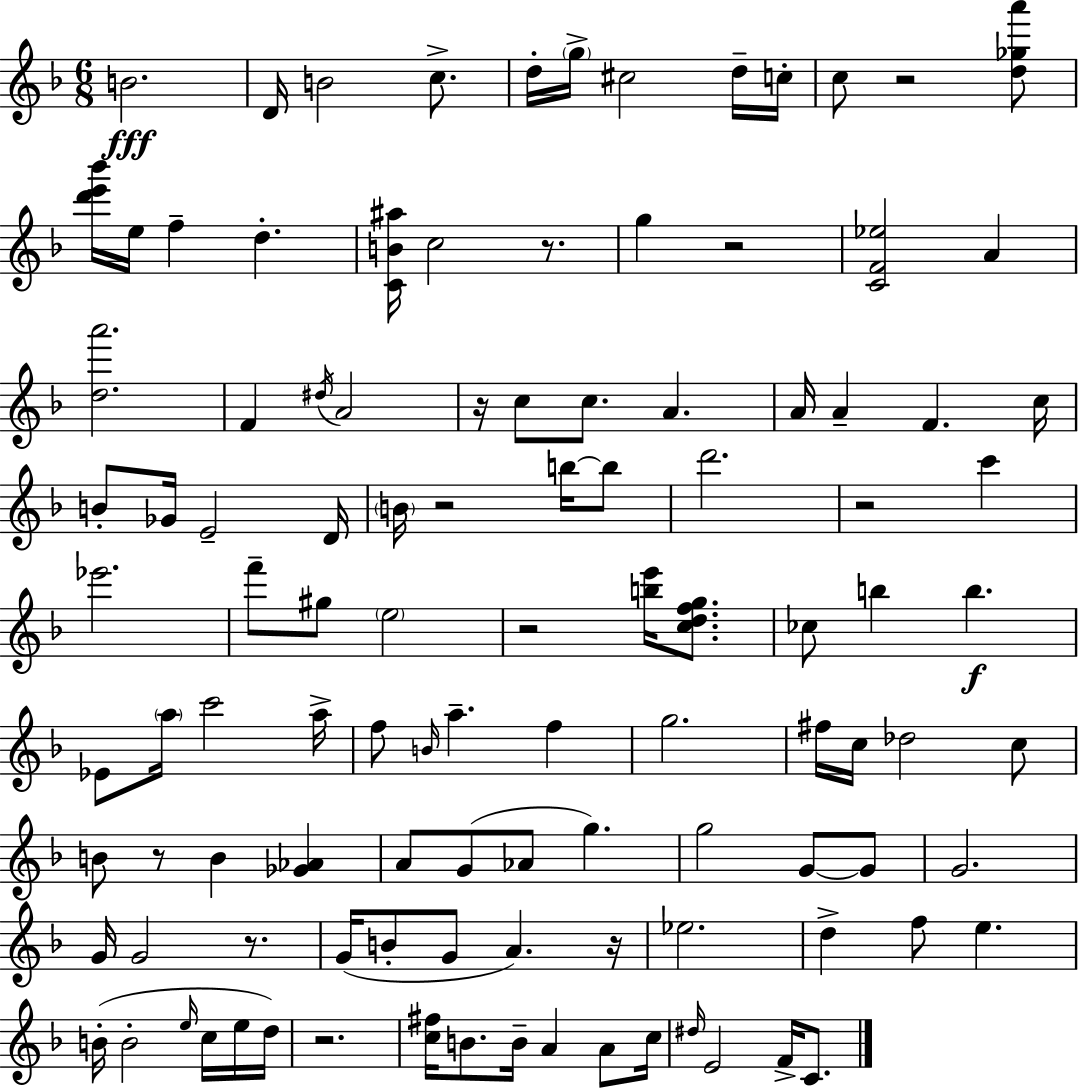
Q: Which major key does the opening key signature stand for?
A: F major